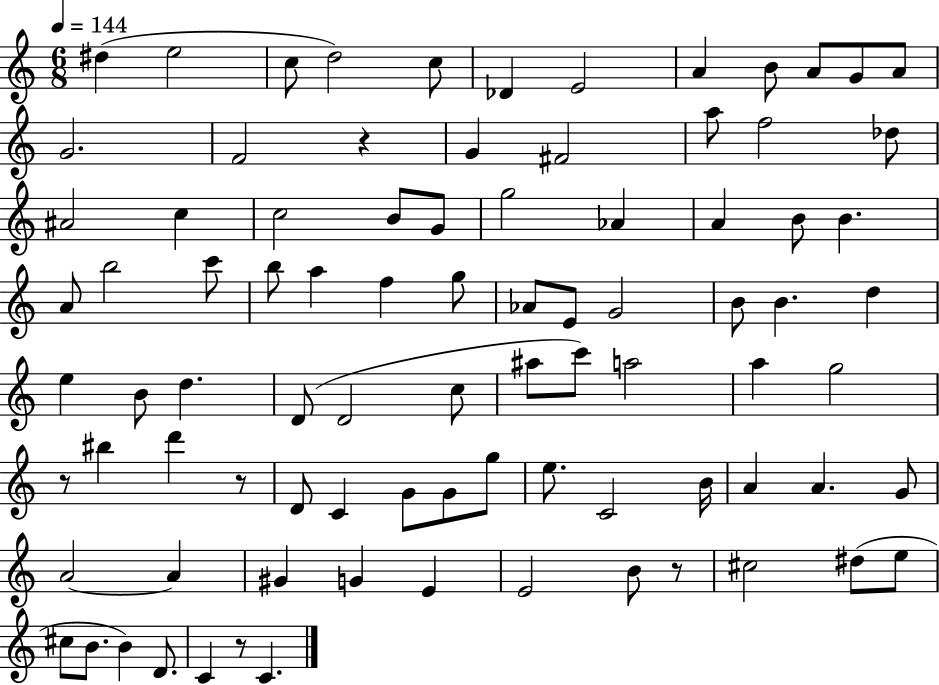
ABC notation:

X:1
T:
M:6/8
L:1/8
Q:1/4=144
K:C
(^d2 e4 | c d4) c | _D2 E4 | A2 B A G A |
G6 | F4 z2 | G2 ^F4 | a f4 _d |
^A4 c2 | c4 B G | g4 _A2 | A2 B B3 |
A b4 c' | b a2 f2 g | _A E G4 | B B3 d2 |
e2 B d3 | (D D4 c | ^a c') =a4 | a2 g4 |
z ^b2 d'2 z | D C2 G G g | e3/2 C4 B/2 | A2 A3 G |
A4- A2 | ^G2 =G2 E2 | E4 B z | ^c4 (^d e |
^c B3/2 B2) D3/2 | C2 z C3 |]